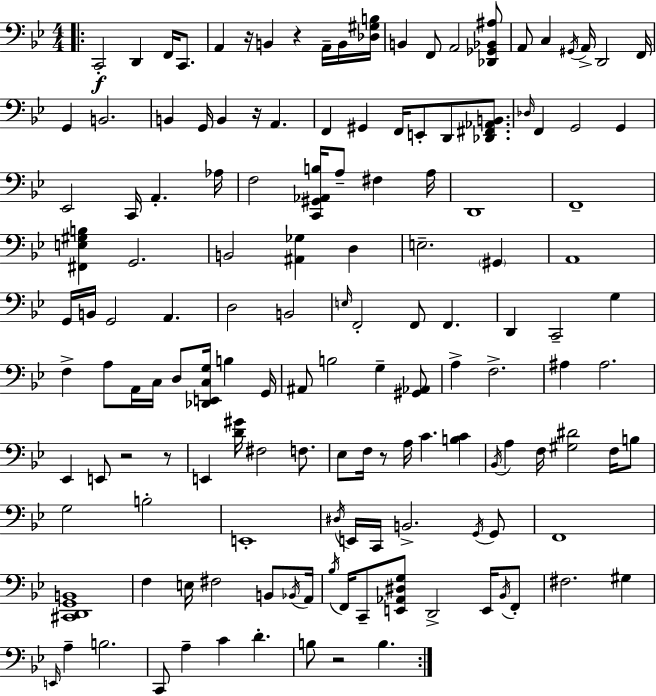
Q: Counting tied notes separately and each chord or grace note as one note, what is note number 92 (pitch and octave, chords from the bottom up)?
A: A3